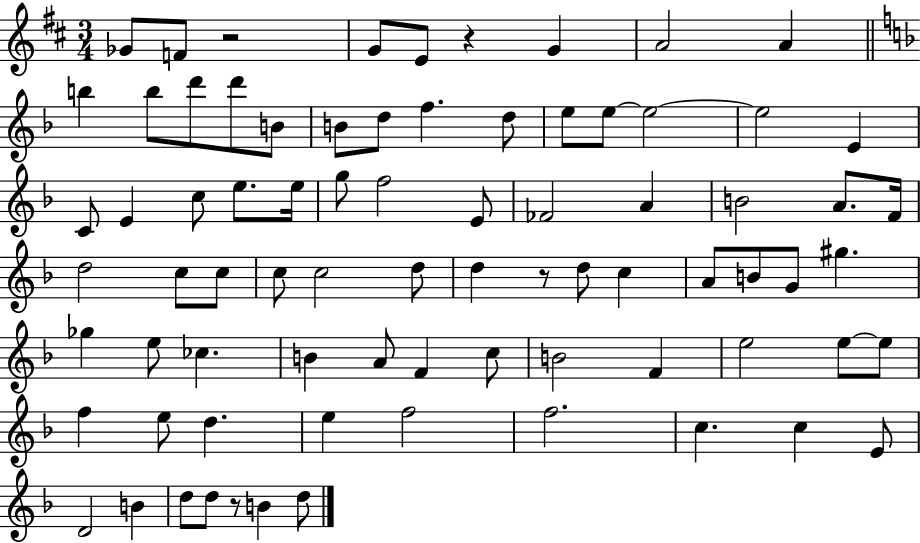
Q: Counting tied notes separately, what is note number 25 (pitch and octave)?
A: E5